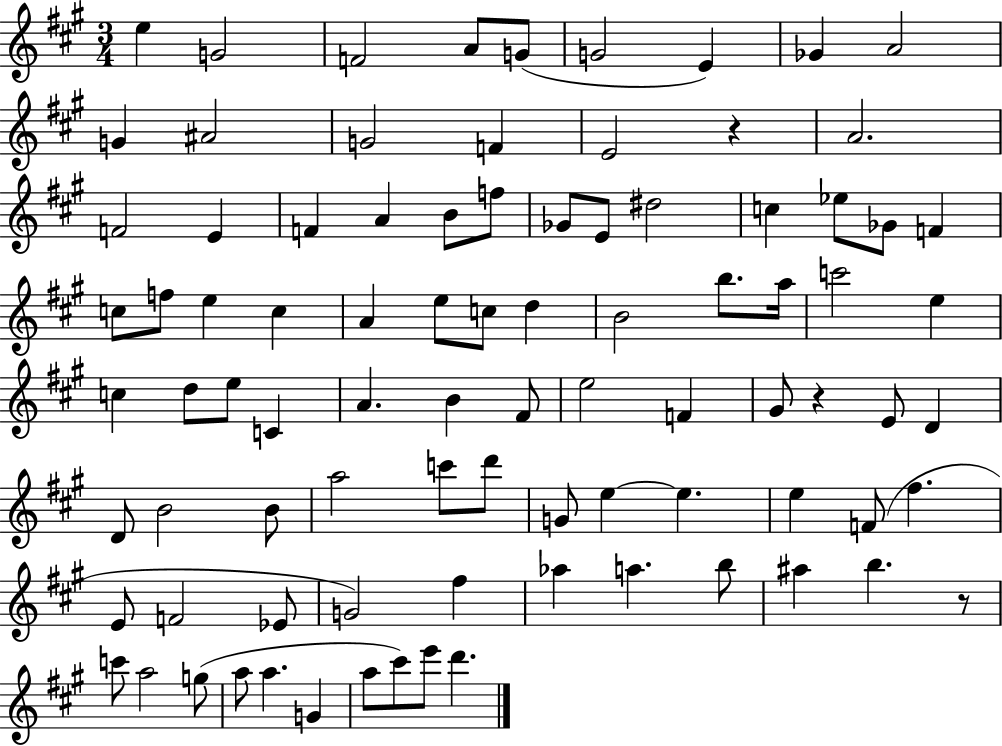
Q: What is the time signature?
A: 3/4